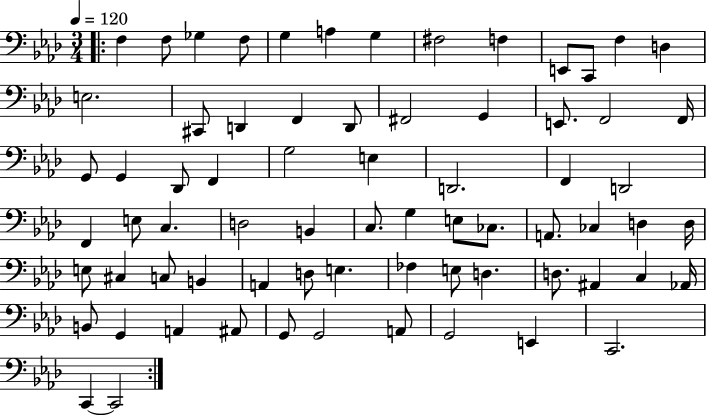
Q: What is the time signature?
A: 3/4